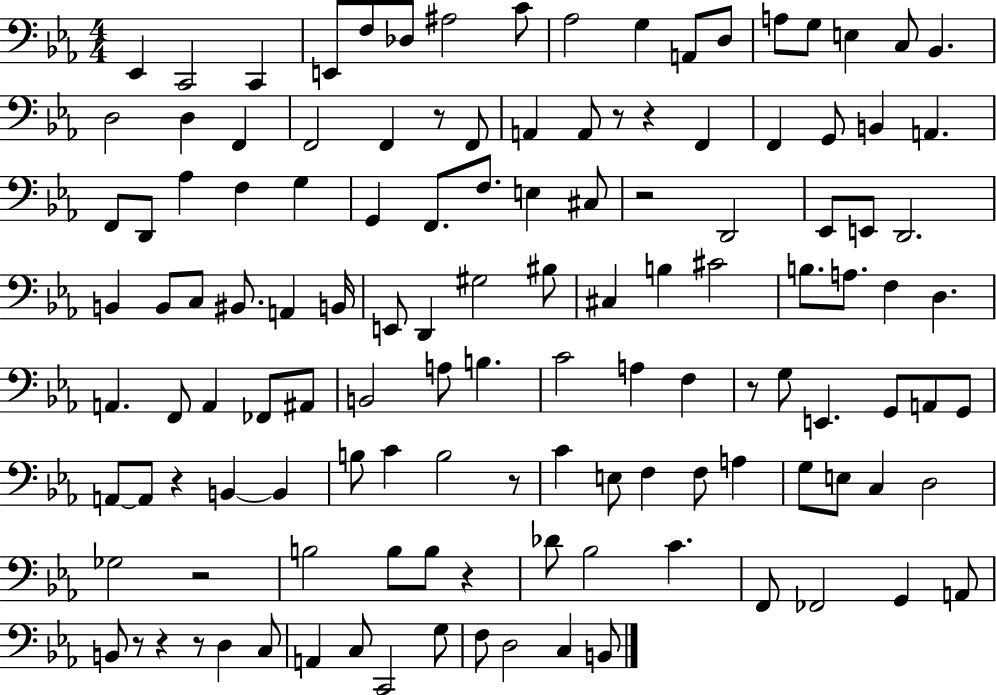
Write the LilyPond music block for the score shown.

{
  \clef bass
  \numericTimeSignature
  \time 4/4
  \key ees \major
  ees,4 c,2 c,4 | e,8 f8 des8 ais2 c'8 | aes2 g4 a,8 d8 | a8 g8 e4 c8 bes,4. | \break d2 d4 f,4 | f,2 f,4 r8 f,8 | a,4 a,8 r8 r4 f,4 | f,4 g,8 b,4 a,4. | \break f,8 d,8 aes4 f4 g4 | g,4 f,8. f8. e4 cis8 | r2 d,2 | ees,8 e,8 d,2. | \break b,4 b,8 c8 bis,8. a,4 b,16 | e,8 d,4 gis2 bis8 | cis4 b4 cis'2 | b8. a8. f4 d4. | \break a,4. f,8 a,4 fes,8 ais,8 | b,2 a8 b4. | c'2 a4 f4 | r8 g8 e,4. g,8 a,8 g,8 | \break a,8~ a,8 r4 b,4~ b,4 | b8 c'4 b2 r8 | c'4 e8 f4 f8 a4 | g8 e8 c4 d2 | \break ges2 r2 | b2 b8 b8 r4 | des'8 bes2 c'4. | f,8 fes,2 g,4 a,8 | \break b,8 r8 r4 r8 d4 c8 | a,4 c8 c,2 g8 | f8 d2 c4 b,8 | \bar "|."
}